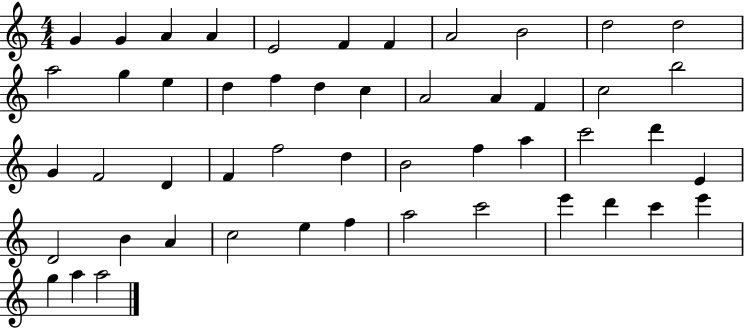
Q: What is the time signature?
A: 4/4